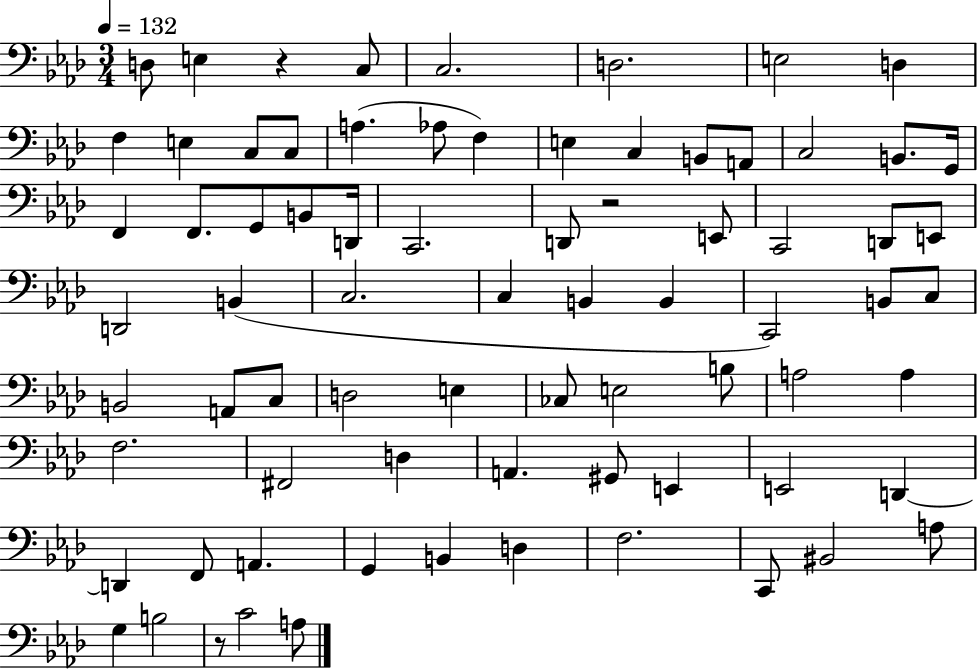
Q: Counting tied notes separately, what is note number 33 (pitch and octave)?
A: D2